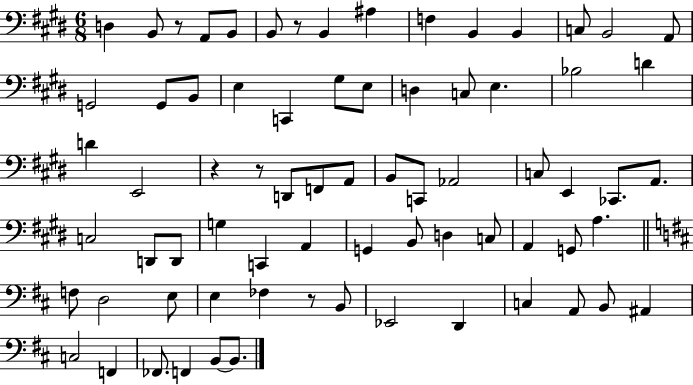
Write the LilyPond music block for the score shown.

{
  \clef bass
  \numericTimeSignature
  \time 6/8
  \key e \major
  d4 b,8 r8 a,8 b,8 | b,8 r8 b,4 ais4 | f4 b,4 b,4 | c8 b,2 a,8 | \break g,2 g,8 b,8 | e4 c,4 gis8 e8 | d4 c8 e4. | bes2 d'4 | \break d'4 e,2 | r4 r8 d,8 f,8 a,8 | b,8 c,8 aes,2 | c8 e,4 ces,8. a,8. | \break c2 d,8 d,8 | g4 c,4 a,4 | g,4 b,8 d4 c8 | a,4 g,8 a4. | \break \bar "||" \break \key d \major f8 d2 e8 | e4 fes4 r8 b,8 | ees,2 d,4 | c4 a,8 b,8 ais,4 | \break c2 f,4 | fes,8. f,4 b,8~ b,8. | \bar "|."
}